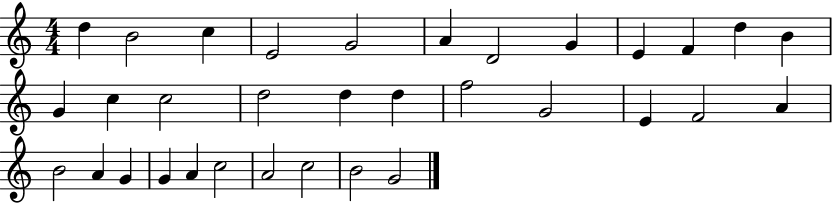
D5/q B4/h C5/q E4/h G4/h A4/q D4/h G4/q E4/q F4/q D5/q B4/q G4/q C5/q C5/h D5/h D5/q D5/q F5/h G4/h E4/q F4/h A4/q B4/h A4/q G4/q G4/q A4/q C5/h A4/h C5/h B4/h G4/h